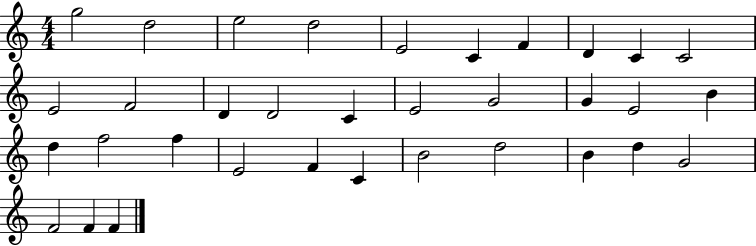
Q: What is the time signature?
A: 4/4